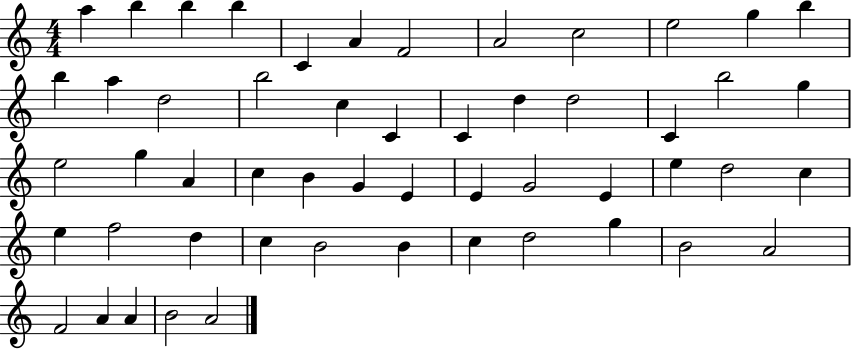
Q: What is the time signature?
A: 4/4